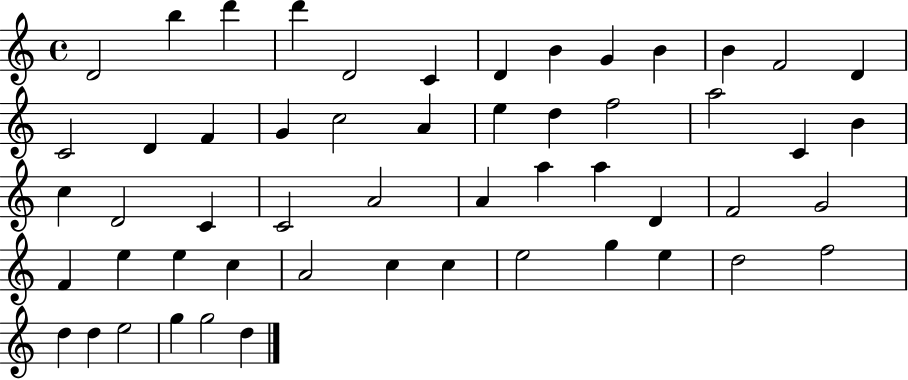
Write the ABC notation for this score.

X:1
T:
M:C
L:1/8
K:C
D4 b2 d'2 | d'2 D4 C2 | D2 B2 G2 B2 | B2 F4 D2 |
C4 D2 F2 | G2 c4 A2 | e2 d2 f4 | a4 C2 B2 |
c2 D4 C2 | C4 A4 | A2 a2 a2 D2 | F4 G4 |
F2 e2 e2 c2 | A4 c2 c2 | e4 g2 e2 | d4 f4 |
d2 d2 e4 | g2 g4 d2 |]